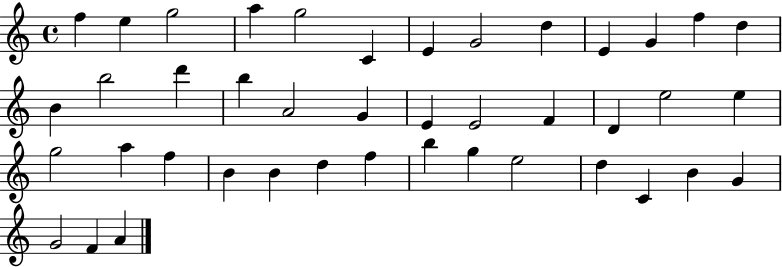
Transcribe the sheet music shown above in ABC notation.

X:1
T:
M:C
L:1/8
K:C
f2 e2 g4 | a2 g4 C2 | E2 G4 d2 | E2 G2 f2 d2 |
B2 b4 d'2 | b2 A4 G2 | E2 E4 F2 | D2 e4 e2 |
g4 a2 f2 | B2 B2 d2 f2 | b2 g2 e4 | d2 C2 B2 G2 |
G4 F2 A2 |]